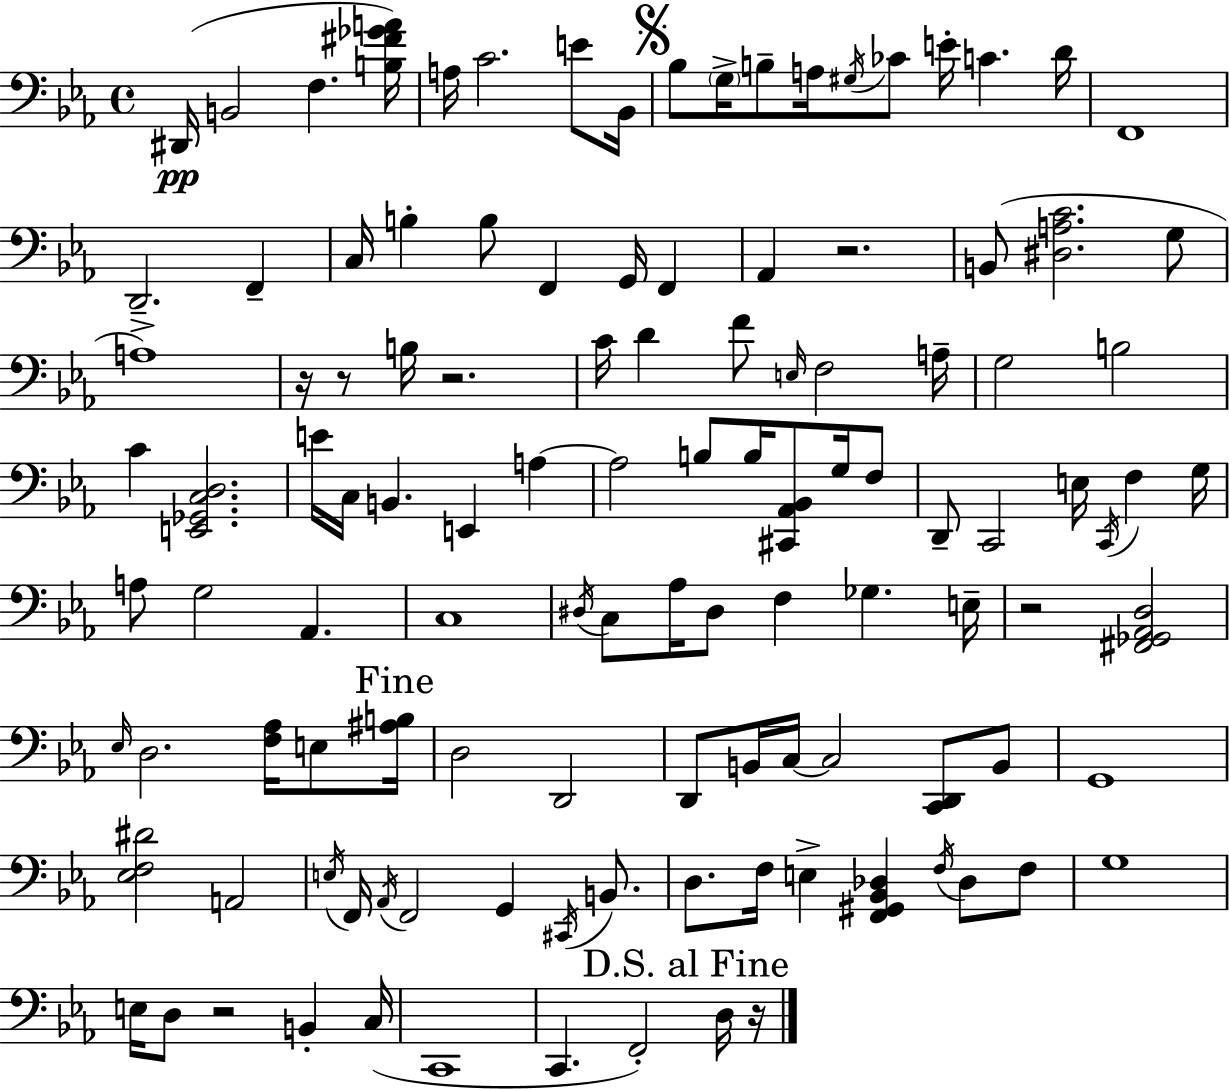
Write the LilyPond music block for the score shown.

{
  \clef bass
  \time 4/4
  \defaultTimeSignature
  \key c \minor
  dis,16(\pp b,2 f4. <b fis' ges' a'>16) | a16 c'2. e'8 bes,16 | \mark \markup { \musicglyph "scripts.segno" } bes8 \parenthesize g16-> b8-- a16 \acciaccatura { gis16 } ces'8 e'16-. c'4. d'16 | f,1 | \break d,2.-- f,4-- | c16 b4-. b8 f,4 g,16 f,4 | aes,4 r2. | b,8( <dis a c'>2. g8 | \break a1->) | r16 r8 b16 r2. | c'16 d'4 f'8 \grace { e16 } f2 a16-- | g2 b2 | \break c'4 <e, ges, c d>2. | e'16 c16 b,4. e,4 a4~ | a2 b8 b16 <cis, aes, bes,>8 g16 f8 | d,8-- c,2 e16 \acciaccatura { c,16 } f4 g16 | \break a8 g2 aes,4. | c1 | \acciaccatura { dis16 } c8 aes16 dis8 f4 ges4. e16-- | r2 <fis, ges, aes, d>2 | \break \grace { ees16 } d2. <f aes>16 e8 <ais b>16 | \once \override Score.RehearsalMark.break-visibility = #begin-of-line-invisible \once \override Score.RehearsalMark.self-alignment-X = #RIGHT \mark "Fine" d2 d,2 | d,8 b,16 c16~ c2 <c, d,>8 b,8 | g,1 | \break <ees f dis'>2 a,2 | \acciaccatura { e16 } f,16 \acciaccatura { aes,16 } f,2 g,4 \acciaccatura { cis,16 } b,8. | d8. f16 e4-> <f, gis, bes, des>4 \acciaccatura { f16 } des8 f8 | g1 | \break e16 d8 r2 b,4-. c16( | c,1 | c,4. f,2-.) d16 r16 | \once \override Score.RehearsalMark.break-visibility = #begin-of-line-invisible \once \override Score.RehearsalMark.self-alignment-X = #RIGHT \mark "D.S. al Fine" \bar "|."
}